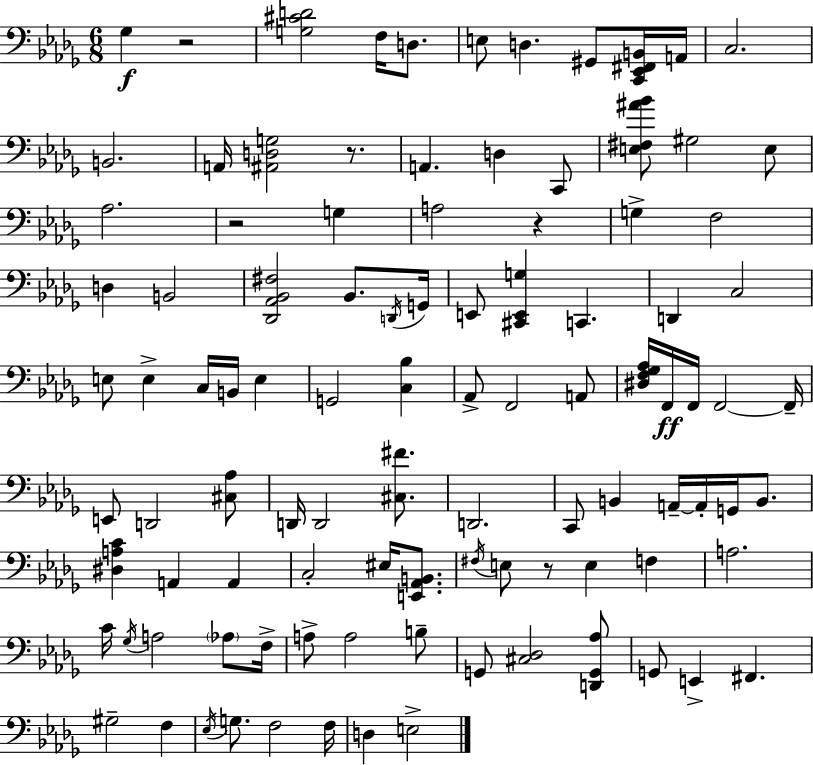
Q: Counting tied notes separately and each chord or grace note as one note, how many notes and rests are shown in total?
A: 101